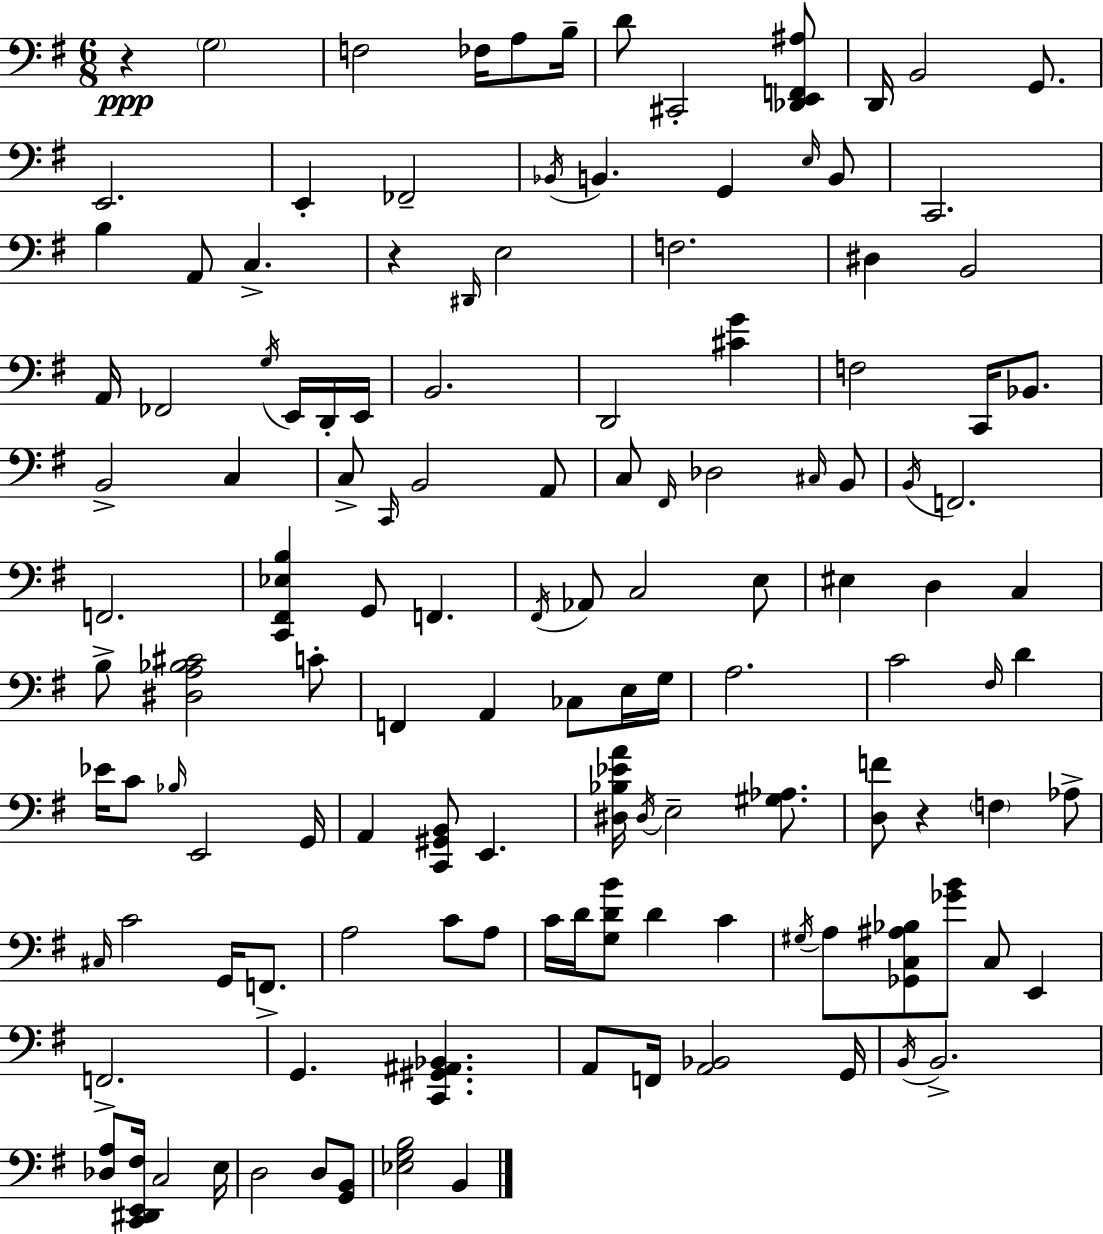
X:1
T:
M:6/8
L:1/8
K:Em clef=bass
!ppp!z2 G,4 | =F,4 _F,/2 A, !tenuto!B,/2 | D .^C,,4 [_D,,E,,=F,,^A,] | D,,/2 B,,4 G,,3/2 |
E,,6 | .E,,2 !tenuto!_F,,4 | {/_B,,/2} =B,,3 G,,2 {E,/2} =B,, | C,,6 |
B,2 A,, !accent!C,3 | z2 {^D,,/2} E,4 | =F,6 | ^D,2 B,,4 |
A,,/2 _F,,4 {/G,/2} E,,/2 .D,,/2 E,,/2 | B,,6 | D,,4 [^CG]2 | =F,4 C,,/2 _B,,3/2 |
!accent!B,,4 C,2 | !accent!C, {C,,/2} B,,4 A,, | C, {F,,/2} _D,4 {^C,/2} B,, | {/B,,/2} =F,,6 |
=F,,6 | [C,,F,,_E,B,]2 G,, =F,,3 | {/F,,/2} _A,, C,4 E, | ^E,2 D,2 C,2 |
!accent!B, [^D,A,_B,^C]4 .=C | =F,,2 A,,2 _C, E,/2 G,/2 | A,6 | C4 {F,/2} D2 |
_E/2 C {_B,/2} =E,,4 G,,/2 | A,,2 [C,,^G,,B,,] E,,3 | [^D,_B,_EA]/2 {/^D,/2} !tenuto!=E,4 [^G,_A,]3/2 | [D,=F] z2 =F,2 !accent!_A, |
{^C,/2} =C4 G,,/2 !accent!=F,,3/2 | A,4 C A, | C/2 D/2 [G,DB] D2 C2 | {/^G,/2} A, [_G,,C,^A,_B,] [_G=B] C, E,,2 |
!accent!=F,,6 | G,,3 [C,,^G,,^A,,_B,,]3 | A,, =F,,/2 [A,,_B,,]4 G,,/2 | {/B,,/2} !accent!B,,6 |
[_D,A,] [C,,^D,,E,,F,]/2 C,4 E,/2 | D,4 D, [G,,B,,] | [_E,G,B,]4 B,,2 |]